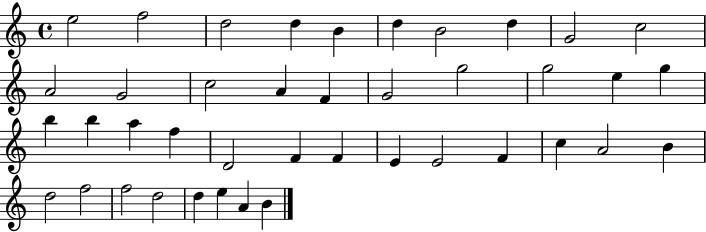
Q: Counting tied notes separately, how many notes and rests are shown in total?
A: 41